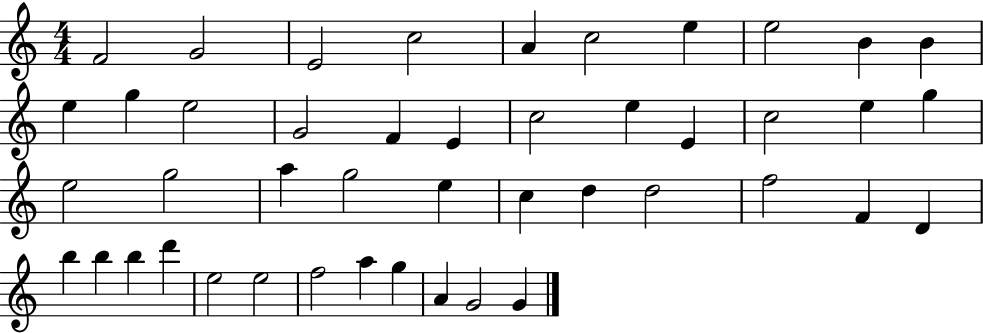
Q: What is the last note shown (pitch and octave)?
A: G4